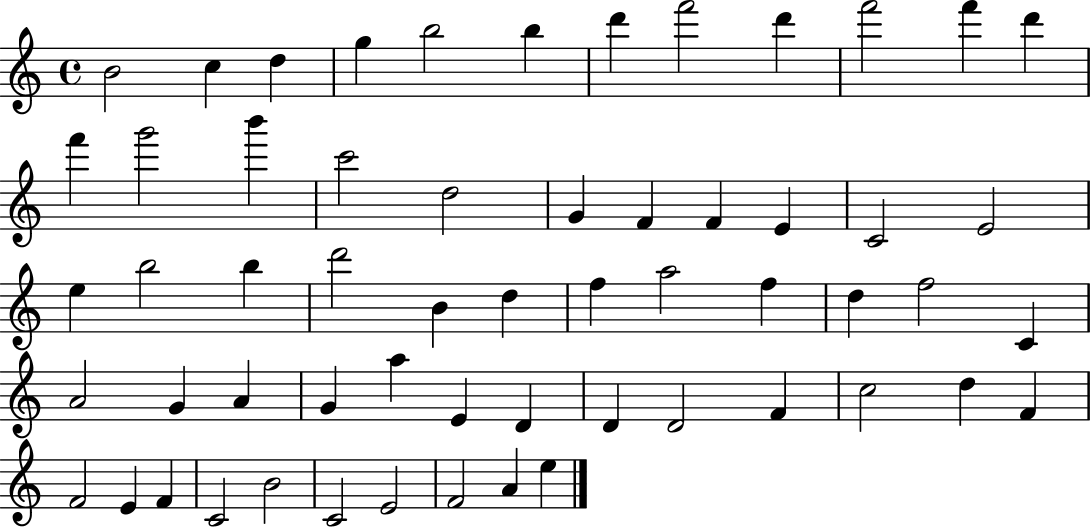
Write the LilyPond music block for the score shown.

{
  \clef treble
  \time 4/4
  \defaultTimeSignature
  \key c \major
  b'2 c''4 d''4 | g''4 b''2 b''4 | d'''4 f'''2 d'''4 | f'''2 f'''4 d'''4 | \break f'''4 g'''2 b'''4 | c'''2 d''2 | g'4 f'4 f'4 e'4 | c'2 e'2 | \break e''4 b''2 b''4 | d'''2 b'4 d''4 | f''4 a''2 f''4 | d''4 f''2 c'4 | \break a'2 g'4 a'4 | g'4 a''4 e'4 d'4 | d'4 d'2 f'4 | c''2 d''4 f'4 | \break f'2 e'4 f'4 | c'2 b'2 | c'2 e'2 | f'2 a'4 e''4 | \break \bar "|."
}